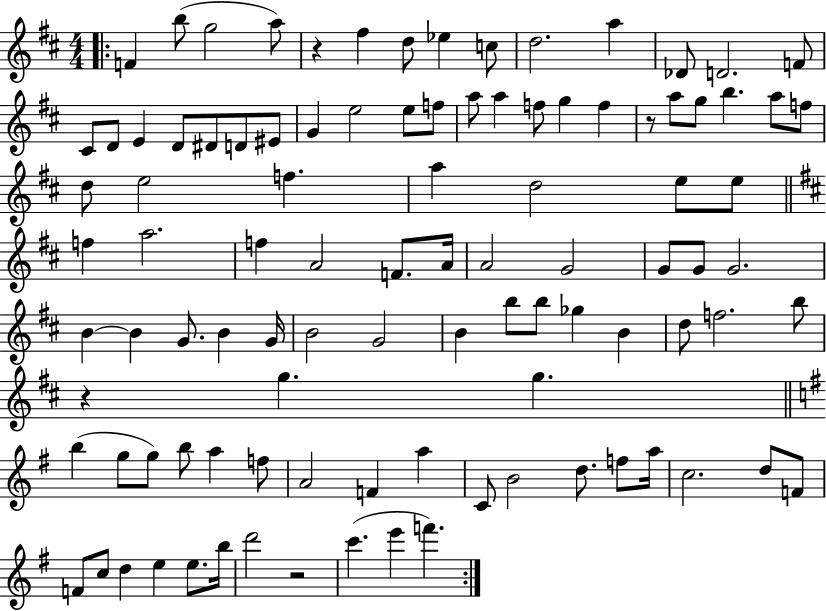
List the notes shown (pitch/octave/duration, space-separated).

F4/q B5/e G5/h A5/e R/q F#5/q D5/e Eb5/q C5/e D5/h. A5/q Db4/e D4/h. F4/e C#4/e D4/e E4/q D4/e D#4/e D4/e E#4/e G4/q E5/h E5/e F5/e A5/e A5/q F5/e G5/q F5/q R/e A5/e G5/e B5/q. A5/e F5/e D5/e E5/h F5/q. A5/q D5/h E5/e E5/e F5/q A5/h. F5/q A4/h F4/e. A4/s A4/h G4/h G4/e G4/e G4/h. B4/q B4/q G4/e. B4/q G4/s B4/h G4/h B4/q B5/e B5/e Gb5/q B4/q D5/e F5/h. B5/e R/q G5/q. G5/q. B5/q G5/e G5/e B5/e A5/q F5/e A4/h F4/q A5/q C4/e B4/h D5/e. F5/e A5/s C5/h. D5/e F4/e F4/e C5/e D5/q E5/q E5/e. B5/s D6/h R/h C6/q. E6/q F6/q.